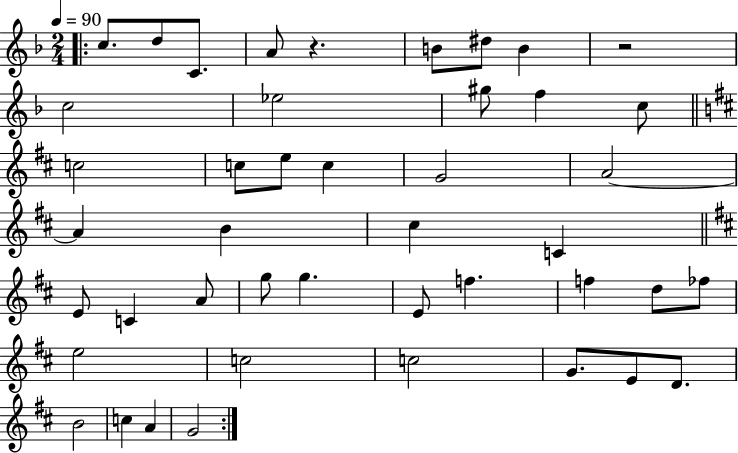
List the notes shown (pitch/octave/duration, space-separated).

C5/e. D5/e C4/e. A4/e R/q. B4/e D#5/e B4/q R/h C5/h Eb5/h G#5/e F5/q C5/e C5/h C5/e E5/e C5/q G4/h A4/h A4/q B4/q C#5/q C4/q E4/e C4/q A4/e G5/e G5/q. E4/e F5/q. F5/q D5/e Fb5/e E5/h C5/h C5/h G4/e. E4/e D4/e. B4/h C5/q A4/q G4/h